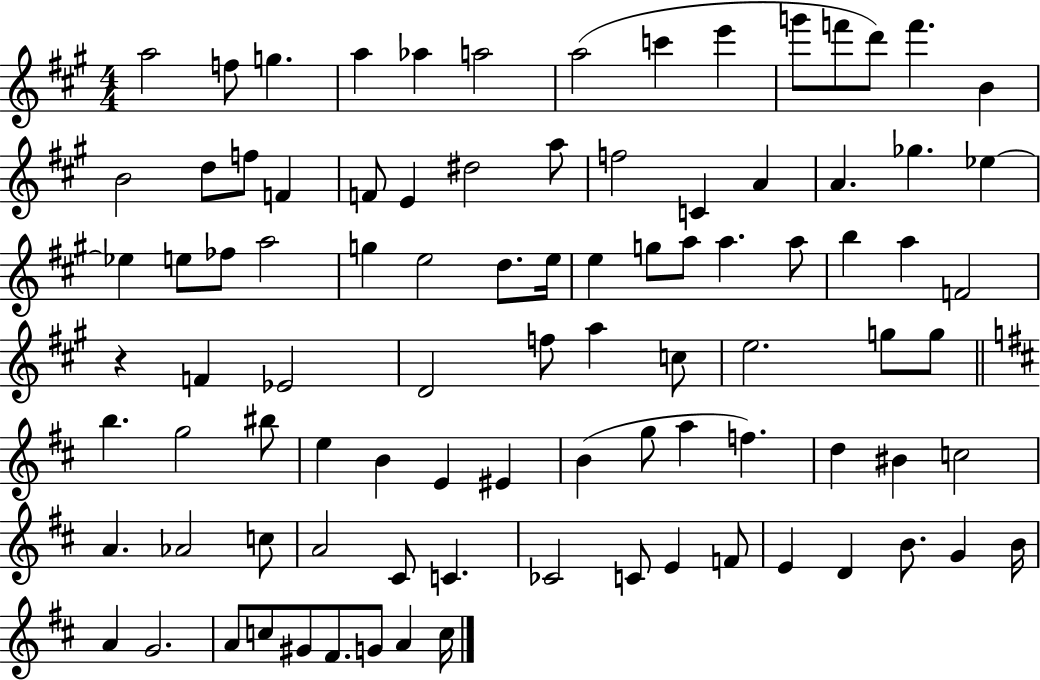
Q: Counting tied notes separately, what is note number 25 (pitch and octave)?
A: A4